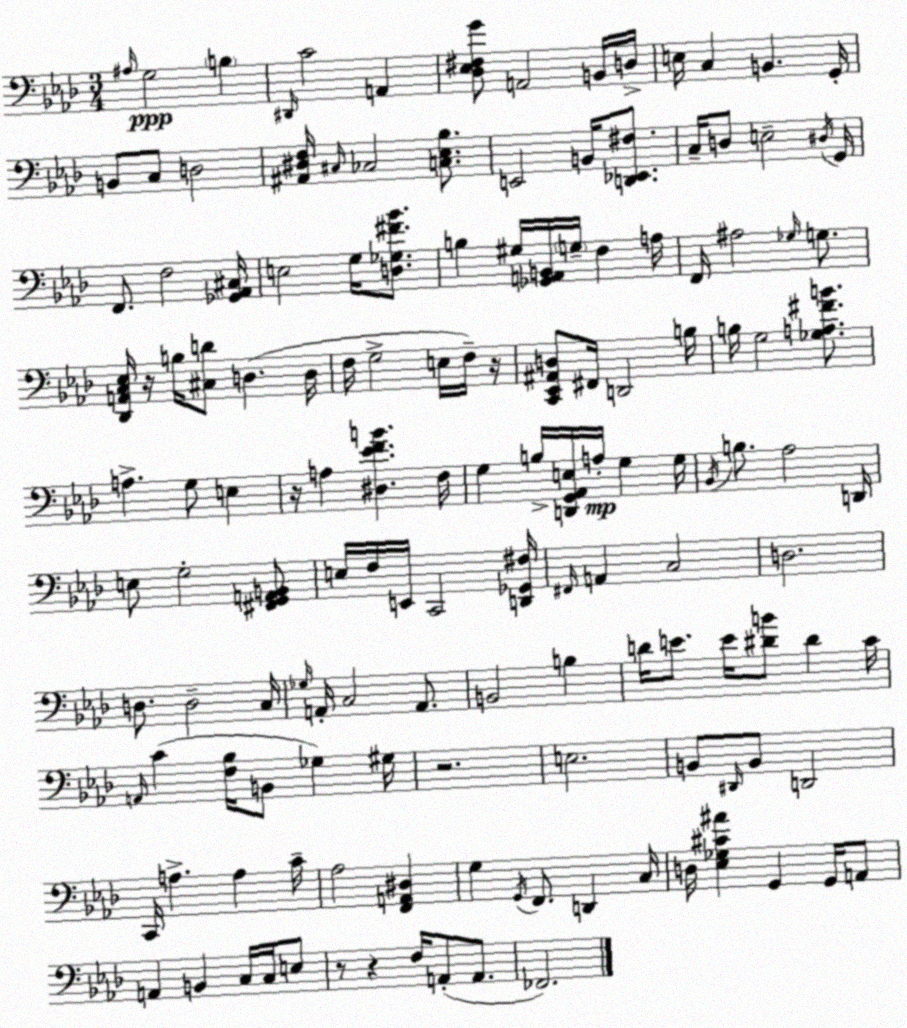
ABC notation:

X:1
T:
M:3/4
L:1/8
K:Ab clef=bass
{^A,/2} !ppp!G,4 =B,2 | {^D,,/2} C4 =A,,2 | [D,E,^F,G] =A,,4 =B,,/2 !accent!=D,/2 | =E,/2 C,2 =B,,3 .G,,/2 |
=B,, C, =D,4 | [^A,,^D,F,]/2 {^C,/2} _C,4 [=C,E,B,]3/2 | =E,,4 =B,,/2 [=D,,_E,,^F,]3/2 | !tenuto!C,/2 =D, !tenuto!=E,4 {/^D,/2} G,,/2 |
F,,3/2 F,4 [_G,,A,,^C,]/2 | =E,4 G,/2 [=D,_G,^FB]3/2 | =B,2 ^G,/2 [_G,,=A,,=B,,]/2 !tenuto!=G,/2 F,2 =A,/2 | F,,/2 ^A,4 {_G,/2} =G,3/2 |
[D,,=A,,C,E,]/2 z/2 =B,/2 [^C,=D] (=D,3 =D,/2 | F,/2 !accent!G,4 =E,/2 !tenuto!F,/2) z/2 | [C,,E,,^A,,=D,] ^F,,/2 =D,,4 =B,/2 | =B,/2 G,4 [_G,=A,^F=B]3/2 |
!accent!=A,3 G, =E,2 | z/2 =A,2 [^D,EF=B]3 F,/2 | G,2 !accent!=B,/2 [=D,,G,,A,,=E,]/2 !mp!.=A,/2 G,2 G,/2 | {/B,,/2} =B,3/2 A,4 =D,,/2 |
=E, .G,4 [^F,,G,,=A,,=B,,] | =E,/2 F,/2 =E,,/2 C,,4 [=D,,_G,,^F,]/2 | {^F,,/2} =A,,2 C,4 | =D,6 |
=D,3/2 !tenuto!=D,4 C,/2 | {_G,/2} .=A,,/2 C,4 =A,,3/2 | =B,,4 =B,2 | =D/2 =E3/2 =E/2 [^D=B] ^D2 C/2 |
{=A,,/2} (C2 [F,B,]/2 =B,, _G,2) ^G,/2 | z6 | =E,6 | =B,, {^D,,/2} =B,, =D,,4 |
C,,/2 !accent!=A,3 =A,2 !tenuto!C/2 | A,4 [F,,=A,,^D,]2 | G,2 {/G,,/2} F,,3/2 =D,,2 C,/2 | =D,/2 [E,_G,^C^A]2 =G,,2 =G,,/2 =A,, |
=A,,2 =B,,2 C,/2 C,/2 =E, | z z2 F,/2 (.=A,, =A,,3/2 | _F,,6) |]